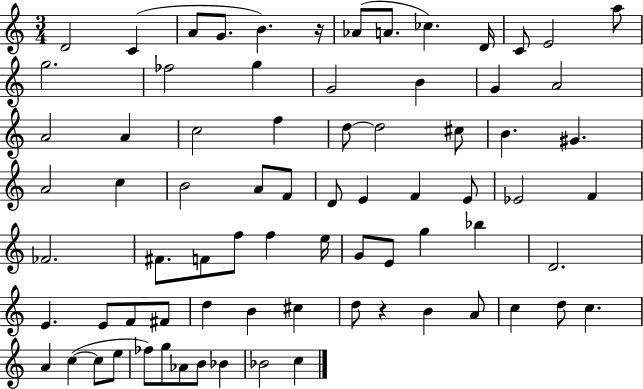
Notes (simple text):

D4/h C4/q A4/e G4/e. B4/q. R/s Ab4/e A4/e. Cb5/q. D4/s C4/e E4/h A5/e G5/h. Fb5/h G5/q G4/h B4/q G4/q A4/h A4/h A4/q C5/h F5/q D5/e D5/h C#5/e B4/q. G#4/q. A4/h C5/q B4/h A4/e F4/e D4/e E4/q F4/q E4/e Eb4/h F4/q Fb4/h. F#4/e. F4/e F5/e F5/q E5/s G4/e E4/e G5/q Bb5/q D4/h. E4/q. E4/e F4/e F#4/e D5/q B4/q C#5/q D5/e R/q B4/q A4/e C5/q D5/e C5/q. A4/q C5/q C5/e E5/e Fb5/e G5/e Ab4/e B4/e Bb4/q Bb4/h C5/q